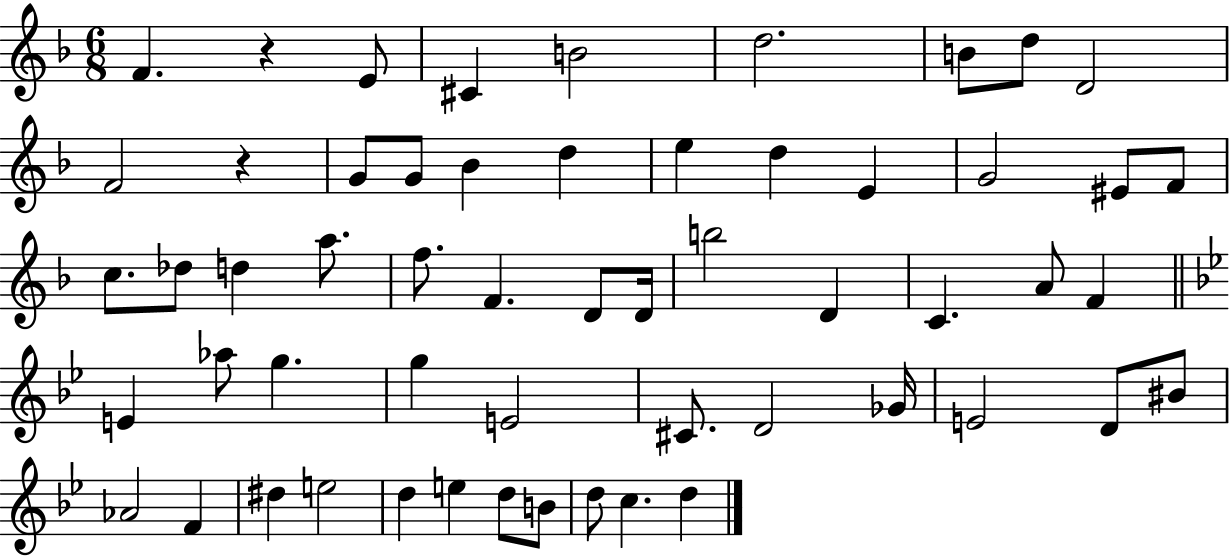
{
  \clef treble
  \numericTimeSignature
  \time 6/8
  \key f \major
  f'4. r4 e'8 | cis'4 b'2 | d''2. | b'8 d''8 d'2 | \break f'2 r4 | g'8 g'8 bes'4 d''4 | e''4 d''4 e'4 | g'2 eis'8 f'8 | \break c''8. des''8 d''4 a''8. | f''8. f'4. d'8 d'16 | b''2 d'4 | c'4. a'8 f'4 | \break \bar "||" \break \key bes \major e'4 aes''8 g''4. | g''4 e'2 | cis'8. d'2 ges'16 | e'2 d'8 bis'8 | \break aes'2 f'4 | dis''4 e''2 | d''4 e''4 d''8 b'8 | d''8 c''4. d''4 | \break \bar "|."
}